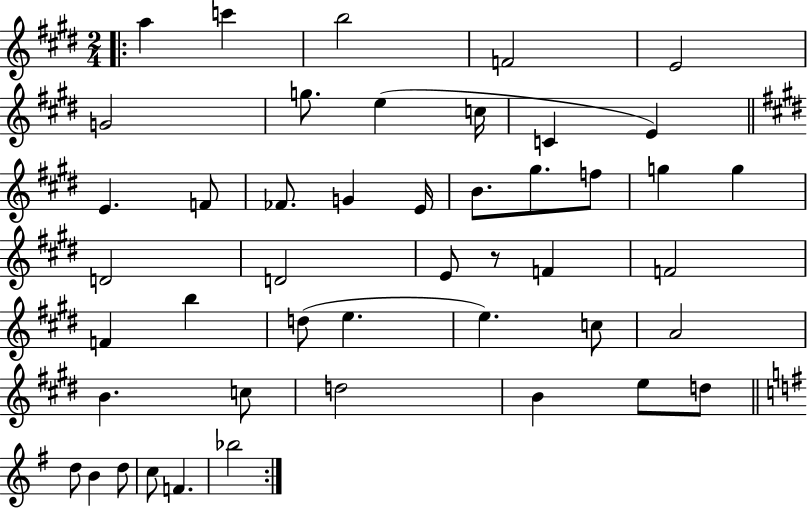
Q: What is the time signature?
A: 2/4